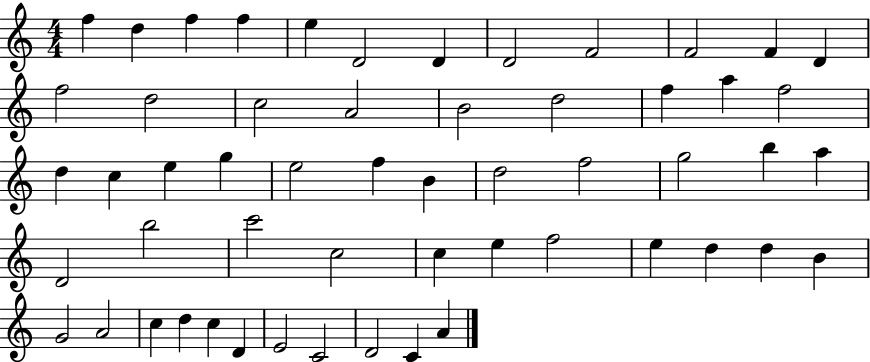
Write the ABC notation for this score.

X:1
T:
M:4/4
L:1/8
K:C
f2 d2 f2 f2 | e2 D4 D2 | D4 F4 | F4 F2 D2 |
f4 d4 | c4 A4 | B4 d4 | f2 a2 f4 |
d2 c2 e2 g2 | e4 f2 B2 | d4 f4 | g4 b2 a2 |
D4 b4 | c'4 c4 | c2 e2 f4 | e2 d2 d2 B2 |
G4 A4 | c2 d2 c2 D2 | E4 C4 | D4 C2 A2 |]